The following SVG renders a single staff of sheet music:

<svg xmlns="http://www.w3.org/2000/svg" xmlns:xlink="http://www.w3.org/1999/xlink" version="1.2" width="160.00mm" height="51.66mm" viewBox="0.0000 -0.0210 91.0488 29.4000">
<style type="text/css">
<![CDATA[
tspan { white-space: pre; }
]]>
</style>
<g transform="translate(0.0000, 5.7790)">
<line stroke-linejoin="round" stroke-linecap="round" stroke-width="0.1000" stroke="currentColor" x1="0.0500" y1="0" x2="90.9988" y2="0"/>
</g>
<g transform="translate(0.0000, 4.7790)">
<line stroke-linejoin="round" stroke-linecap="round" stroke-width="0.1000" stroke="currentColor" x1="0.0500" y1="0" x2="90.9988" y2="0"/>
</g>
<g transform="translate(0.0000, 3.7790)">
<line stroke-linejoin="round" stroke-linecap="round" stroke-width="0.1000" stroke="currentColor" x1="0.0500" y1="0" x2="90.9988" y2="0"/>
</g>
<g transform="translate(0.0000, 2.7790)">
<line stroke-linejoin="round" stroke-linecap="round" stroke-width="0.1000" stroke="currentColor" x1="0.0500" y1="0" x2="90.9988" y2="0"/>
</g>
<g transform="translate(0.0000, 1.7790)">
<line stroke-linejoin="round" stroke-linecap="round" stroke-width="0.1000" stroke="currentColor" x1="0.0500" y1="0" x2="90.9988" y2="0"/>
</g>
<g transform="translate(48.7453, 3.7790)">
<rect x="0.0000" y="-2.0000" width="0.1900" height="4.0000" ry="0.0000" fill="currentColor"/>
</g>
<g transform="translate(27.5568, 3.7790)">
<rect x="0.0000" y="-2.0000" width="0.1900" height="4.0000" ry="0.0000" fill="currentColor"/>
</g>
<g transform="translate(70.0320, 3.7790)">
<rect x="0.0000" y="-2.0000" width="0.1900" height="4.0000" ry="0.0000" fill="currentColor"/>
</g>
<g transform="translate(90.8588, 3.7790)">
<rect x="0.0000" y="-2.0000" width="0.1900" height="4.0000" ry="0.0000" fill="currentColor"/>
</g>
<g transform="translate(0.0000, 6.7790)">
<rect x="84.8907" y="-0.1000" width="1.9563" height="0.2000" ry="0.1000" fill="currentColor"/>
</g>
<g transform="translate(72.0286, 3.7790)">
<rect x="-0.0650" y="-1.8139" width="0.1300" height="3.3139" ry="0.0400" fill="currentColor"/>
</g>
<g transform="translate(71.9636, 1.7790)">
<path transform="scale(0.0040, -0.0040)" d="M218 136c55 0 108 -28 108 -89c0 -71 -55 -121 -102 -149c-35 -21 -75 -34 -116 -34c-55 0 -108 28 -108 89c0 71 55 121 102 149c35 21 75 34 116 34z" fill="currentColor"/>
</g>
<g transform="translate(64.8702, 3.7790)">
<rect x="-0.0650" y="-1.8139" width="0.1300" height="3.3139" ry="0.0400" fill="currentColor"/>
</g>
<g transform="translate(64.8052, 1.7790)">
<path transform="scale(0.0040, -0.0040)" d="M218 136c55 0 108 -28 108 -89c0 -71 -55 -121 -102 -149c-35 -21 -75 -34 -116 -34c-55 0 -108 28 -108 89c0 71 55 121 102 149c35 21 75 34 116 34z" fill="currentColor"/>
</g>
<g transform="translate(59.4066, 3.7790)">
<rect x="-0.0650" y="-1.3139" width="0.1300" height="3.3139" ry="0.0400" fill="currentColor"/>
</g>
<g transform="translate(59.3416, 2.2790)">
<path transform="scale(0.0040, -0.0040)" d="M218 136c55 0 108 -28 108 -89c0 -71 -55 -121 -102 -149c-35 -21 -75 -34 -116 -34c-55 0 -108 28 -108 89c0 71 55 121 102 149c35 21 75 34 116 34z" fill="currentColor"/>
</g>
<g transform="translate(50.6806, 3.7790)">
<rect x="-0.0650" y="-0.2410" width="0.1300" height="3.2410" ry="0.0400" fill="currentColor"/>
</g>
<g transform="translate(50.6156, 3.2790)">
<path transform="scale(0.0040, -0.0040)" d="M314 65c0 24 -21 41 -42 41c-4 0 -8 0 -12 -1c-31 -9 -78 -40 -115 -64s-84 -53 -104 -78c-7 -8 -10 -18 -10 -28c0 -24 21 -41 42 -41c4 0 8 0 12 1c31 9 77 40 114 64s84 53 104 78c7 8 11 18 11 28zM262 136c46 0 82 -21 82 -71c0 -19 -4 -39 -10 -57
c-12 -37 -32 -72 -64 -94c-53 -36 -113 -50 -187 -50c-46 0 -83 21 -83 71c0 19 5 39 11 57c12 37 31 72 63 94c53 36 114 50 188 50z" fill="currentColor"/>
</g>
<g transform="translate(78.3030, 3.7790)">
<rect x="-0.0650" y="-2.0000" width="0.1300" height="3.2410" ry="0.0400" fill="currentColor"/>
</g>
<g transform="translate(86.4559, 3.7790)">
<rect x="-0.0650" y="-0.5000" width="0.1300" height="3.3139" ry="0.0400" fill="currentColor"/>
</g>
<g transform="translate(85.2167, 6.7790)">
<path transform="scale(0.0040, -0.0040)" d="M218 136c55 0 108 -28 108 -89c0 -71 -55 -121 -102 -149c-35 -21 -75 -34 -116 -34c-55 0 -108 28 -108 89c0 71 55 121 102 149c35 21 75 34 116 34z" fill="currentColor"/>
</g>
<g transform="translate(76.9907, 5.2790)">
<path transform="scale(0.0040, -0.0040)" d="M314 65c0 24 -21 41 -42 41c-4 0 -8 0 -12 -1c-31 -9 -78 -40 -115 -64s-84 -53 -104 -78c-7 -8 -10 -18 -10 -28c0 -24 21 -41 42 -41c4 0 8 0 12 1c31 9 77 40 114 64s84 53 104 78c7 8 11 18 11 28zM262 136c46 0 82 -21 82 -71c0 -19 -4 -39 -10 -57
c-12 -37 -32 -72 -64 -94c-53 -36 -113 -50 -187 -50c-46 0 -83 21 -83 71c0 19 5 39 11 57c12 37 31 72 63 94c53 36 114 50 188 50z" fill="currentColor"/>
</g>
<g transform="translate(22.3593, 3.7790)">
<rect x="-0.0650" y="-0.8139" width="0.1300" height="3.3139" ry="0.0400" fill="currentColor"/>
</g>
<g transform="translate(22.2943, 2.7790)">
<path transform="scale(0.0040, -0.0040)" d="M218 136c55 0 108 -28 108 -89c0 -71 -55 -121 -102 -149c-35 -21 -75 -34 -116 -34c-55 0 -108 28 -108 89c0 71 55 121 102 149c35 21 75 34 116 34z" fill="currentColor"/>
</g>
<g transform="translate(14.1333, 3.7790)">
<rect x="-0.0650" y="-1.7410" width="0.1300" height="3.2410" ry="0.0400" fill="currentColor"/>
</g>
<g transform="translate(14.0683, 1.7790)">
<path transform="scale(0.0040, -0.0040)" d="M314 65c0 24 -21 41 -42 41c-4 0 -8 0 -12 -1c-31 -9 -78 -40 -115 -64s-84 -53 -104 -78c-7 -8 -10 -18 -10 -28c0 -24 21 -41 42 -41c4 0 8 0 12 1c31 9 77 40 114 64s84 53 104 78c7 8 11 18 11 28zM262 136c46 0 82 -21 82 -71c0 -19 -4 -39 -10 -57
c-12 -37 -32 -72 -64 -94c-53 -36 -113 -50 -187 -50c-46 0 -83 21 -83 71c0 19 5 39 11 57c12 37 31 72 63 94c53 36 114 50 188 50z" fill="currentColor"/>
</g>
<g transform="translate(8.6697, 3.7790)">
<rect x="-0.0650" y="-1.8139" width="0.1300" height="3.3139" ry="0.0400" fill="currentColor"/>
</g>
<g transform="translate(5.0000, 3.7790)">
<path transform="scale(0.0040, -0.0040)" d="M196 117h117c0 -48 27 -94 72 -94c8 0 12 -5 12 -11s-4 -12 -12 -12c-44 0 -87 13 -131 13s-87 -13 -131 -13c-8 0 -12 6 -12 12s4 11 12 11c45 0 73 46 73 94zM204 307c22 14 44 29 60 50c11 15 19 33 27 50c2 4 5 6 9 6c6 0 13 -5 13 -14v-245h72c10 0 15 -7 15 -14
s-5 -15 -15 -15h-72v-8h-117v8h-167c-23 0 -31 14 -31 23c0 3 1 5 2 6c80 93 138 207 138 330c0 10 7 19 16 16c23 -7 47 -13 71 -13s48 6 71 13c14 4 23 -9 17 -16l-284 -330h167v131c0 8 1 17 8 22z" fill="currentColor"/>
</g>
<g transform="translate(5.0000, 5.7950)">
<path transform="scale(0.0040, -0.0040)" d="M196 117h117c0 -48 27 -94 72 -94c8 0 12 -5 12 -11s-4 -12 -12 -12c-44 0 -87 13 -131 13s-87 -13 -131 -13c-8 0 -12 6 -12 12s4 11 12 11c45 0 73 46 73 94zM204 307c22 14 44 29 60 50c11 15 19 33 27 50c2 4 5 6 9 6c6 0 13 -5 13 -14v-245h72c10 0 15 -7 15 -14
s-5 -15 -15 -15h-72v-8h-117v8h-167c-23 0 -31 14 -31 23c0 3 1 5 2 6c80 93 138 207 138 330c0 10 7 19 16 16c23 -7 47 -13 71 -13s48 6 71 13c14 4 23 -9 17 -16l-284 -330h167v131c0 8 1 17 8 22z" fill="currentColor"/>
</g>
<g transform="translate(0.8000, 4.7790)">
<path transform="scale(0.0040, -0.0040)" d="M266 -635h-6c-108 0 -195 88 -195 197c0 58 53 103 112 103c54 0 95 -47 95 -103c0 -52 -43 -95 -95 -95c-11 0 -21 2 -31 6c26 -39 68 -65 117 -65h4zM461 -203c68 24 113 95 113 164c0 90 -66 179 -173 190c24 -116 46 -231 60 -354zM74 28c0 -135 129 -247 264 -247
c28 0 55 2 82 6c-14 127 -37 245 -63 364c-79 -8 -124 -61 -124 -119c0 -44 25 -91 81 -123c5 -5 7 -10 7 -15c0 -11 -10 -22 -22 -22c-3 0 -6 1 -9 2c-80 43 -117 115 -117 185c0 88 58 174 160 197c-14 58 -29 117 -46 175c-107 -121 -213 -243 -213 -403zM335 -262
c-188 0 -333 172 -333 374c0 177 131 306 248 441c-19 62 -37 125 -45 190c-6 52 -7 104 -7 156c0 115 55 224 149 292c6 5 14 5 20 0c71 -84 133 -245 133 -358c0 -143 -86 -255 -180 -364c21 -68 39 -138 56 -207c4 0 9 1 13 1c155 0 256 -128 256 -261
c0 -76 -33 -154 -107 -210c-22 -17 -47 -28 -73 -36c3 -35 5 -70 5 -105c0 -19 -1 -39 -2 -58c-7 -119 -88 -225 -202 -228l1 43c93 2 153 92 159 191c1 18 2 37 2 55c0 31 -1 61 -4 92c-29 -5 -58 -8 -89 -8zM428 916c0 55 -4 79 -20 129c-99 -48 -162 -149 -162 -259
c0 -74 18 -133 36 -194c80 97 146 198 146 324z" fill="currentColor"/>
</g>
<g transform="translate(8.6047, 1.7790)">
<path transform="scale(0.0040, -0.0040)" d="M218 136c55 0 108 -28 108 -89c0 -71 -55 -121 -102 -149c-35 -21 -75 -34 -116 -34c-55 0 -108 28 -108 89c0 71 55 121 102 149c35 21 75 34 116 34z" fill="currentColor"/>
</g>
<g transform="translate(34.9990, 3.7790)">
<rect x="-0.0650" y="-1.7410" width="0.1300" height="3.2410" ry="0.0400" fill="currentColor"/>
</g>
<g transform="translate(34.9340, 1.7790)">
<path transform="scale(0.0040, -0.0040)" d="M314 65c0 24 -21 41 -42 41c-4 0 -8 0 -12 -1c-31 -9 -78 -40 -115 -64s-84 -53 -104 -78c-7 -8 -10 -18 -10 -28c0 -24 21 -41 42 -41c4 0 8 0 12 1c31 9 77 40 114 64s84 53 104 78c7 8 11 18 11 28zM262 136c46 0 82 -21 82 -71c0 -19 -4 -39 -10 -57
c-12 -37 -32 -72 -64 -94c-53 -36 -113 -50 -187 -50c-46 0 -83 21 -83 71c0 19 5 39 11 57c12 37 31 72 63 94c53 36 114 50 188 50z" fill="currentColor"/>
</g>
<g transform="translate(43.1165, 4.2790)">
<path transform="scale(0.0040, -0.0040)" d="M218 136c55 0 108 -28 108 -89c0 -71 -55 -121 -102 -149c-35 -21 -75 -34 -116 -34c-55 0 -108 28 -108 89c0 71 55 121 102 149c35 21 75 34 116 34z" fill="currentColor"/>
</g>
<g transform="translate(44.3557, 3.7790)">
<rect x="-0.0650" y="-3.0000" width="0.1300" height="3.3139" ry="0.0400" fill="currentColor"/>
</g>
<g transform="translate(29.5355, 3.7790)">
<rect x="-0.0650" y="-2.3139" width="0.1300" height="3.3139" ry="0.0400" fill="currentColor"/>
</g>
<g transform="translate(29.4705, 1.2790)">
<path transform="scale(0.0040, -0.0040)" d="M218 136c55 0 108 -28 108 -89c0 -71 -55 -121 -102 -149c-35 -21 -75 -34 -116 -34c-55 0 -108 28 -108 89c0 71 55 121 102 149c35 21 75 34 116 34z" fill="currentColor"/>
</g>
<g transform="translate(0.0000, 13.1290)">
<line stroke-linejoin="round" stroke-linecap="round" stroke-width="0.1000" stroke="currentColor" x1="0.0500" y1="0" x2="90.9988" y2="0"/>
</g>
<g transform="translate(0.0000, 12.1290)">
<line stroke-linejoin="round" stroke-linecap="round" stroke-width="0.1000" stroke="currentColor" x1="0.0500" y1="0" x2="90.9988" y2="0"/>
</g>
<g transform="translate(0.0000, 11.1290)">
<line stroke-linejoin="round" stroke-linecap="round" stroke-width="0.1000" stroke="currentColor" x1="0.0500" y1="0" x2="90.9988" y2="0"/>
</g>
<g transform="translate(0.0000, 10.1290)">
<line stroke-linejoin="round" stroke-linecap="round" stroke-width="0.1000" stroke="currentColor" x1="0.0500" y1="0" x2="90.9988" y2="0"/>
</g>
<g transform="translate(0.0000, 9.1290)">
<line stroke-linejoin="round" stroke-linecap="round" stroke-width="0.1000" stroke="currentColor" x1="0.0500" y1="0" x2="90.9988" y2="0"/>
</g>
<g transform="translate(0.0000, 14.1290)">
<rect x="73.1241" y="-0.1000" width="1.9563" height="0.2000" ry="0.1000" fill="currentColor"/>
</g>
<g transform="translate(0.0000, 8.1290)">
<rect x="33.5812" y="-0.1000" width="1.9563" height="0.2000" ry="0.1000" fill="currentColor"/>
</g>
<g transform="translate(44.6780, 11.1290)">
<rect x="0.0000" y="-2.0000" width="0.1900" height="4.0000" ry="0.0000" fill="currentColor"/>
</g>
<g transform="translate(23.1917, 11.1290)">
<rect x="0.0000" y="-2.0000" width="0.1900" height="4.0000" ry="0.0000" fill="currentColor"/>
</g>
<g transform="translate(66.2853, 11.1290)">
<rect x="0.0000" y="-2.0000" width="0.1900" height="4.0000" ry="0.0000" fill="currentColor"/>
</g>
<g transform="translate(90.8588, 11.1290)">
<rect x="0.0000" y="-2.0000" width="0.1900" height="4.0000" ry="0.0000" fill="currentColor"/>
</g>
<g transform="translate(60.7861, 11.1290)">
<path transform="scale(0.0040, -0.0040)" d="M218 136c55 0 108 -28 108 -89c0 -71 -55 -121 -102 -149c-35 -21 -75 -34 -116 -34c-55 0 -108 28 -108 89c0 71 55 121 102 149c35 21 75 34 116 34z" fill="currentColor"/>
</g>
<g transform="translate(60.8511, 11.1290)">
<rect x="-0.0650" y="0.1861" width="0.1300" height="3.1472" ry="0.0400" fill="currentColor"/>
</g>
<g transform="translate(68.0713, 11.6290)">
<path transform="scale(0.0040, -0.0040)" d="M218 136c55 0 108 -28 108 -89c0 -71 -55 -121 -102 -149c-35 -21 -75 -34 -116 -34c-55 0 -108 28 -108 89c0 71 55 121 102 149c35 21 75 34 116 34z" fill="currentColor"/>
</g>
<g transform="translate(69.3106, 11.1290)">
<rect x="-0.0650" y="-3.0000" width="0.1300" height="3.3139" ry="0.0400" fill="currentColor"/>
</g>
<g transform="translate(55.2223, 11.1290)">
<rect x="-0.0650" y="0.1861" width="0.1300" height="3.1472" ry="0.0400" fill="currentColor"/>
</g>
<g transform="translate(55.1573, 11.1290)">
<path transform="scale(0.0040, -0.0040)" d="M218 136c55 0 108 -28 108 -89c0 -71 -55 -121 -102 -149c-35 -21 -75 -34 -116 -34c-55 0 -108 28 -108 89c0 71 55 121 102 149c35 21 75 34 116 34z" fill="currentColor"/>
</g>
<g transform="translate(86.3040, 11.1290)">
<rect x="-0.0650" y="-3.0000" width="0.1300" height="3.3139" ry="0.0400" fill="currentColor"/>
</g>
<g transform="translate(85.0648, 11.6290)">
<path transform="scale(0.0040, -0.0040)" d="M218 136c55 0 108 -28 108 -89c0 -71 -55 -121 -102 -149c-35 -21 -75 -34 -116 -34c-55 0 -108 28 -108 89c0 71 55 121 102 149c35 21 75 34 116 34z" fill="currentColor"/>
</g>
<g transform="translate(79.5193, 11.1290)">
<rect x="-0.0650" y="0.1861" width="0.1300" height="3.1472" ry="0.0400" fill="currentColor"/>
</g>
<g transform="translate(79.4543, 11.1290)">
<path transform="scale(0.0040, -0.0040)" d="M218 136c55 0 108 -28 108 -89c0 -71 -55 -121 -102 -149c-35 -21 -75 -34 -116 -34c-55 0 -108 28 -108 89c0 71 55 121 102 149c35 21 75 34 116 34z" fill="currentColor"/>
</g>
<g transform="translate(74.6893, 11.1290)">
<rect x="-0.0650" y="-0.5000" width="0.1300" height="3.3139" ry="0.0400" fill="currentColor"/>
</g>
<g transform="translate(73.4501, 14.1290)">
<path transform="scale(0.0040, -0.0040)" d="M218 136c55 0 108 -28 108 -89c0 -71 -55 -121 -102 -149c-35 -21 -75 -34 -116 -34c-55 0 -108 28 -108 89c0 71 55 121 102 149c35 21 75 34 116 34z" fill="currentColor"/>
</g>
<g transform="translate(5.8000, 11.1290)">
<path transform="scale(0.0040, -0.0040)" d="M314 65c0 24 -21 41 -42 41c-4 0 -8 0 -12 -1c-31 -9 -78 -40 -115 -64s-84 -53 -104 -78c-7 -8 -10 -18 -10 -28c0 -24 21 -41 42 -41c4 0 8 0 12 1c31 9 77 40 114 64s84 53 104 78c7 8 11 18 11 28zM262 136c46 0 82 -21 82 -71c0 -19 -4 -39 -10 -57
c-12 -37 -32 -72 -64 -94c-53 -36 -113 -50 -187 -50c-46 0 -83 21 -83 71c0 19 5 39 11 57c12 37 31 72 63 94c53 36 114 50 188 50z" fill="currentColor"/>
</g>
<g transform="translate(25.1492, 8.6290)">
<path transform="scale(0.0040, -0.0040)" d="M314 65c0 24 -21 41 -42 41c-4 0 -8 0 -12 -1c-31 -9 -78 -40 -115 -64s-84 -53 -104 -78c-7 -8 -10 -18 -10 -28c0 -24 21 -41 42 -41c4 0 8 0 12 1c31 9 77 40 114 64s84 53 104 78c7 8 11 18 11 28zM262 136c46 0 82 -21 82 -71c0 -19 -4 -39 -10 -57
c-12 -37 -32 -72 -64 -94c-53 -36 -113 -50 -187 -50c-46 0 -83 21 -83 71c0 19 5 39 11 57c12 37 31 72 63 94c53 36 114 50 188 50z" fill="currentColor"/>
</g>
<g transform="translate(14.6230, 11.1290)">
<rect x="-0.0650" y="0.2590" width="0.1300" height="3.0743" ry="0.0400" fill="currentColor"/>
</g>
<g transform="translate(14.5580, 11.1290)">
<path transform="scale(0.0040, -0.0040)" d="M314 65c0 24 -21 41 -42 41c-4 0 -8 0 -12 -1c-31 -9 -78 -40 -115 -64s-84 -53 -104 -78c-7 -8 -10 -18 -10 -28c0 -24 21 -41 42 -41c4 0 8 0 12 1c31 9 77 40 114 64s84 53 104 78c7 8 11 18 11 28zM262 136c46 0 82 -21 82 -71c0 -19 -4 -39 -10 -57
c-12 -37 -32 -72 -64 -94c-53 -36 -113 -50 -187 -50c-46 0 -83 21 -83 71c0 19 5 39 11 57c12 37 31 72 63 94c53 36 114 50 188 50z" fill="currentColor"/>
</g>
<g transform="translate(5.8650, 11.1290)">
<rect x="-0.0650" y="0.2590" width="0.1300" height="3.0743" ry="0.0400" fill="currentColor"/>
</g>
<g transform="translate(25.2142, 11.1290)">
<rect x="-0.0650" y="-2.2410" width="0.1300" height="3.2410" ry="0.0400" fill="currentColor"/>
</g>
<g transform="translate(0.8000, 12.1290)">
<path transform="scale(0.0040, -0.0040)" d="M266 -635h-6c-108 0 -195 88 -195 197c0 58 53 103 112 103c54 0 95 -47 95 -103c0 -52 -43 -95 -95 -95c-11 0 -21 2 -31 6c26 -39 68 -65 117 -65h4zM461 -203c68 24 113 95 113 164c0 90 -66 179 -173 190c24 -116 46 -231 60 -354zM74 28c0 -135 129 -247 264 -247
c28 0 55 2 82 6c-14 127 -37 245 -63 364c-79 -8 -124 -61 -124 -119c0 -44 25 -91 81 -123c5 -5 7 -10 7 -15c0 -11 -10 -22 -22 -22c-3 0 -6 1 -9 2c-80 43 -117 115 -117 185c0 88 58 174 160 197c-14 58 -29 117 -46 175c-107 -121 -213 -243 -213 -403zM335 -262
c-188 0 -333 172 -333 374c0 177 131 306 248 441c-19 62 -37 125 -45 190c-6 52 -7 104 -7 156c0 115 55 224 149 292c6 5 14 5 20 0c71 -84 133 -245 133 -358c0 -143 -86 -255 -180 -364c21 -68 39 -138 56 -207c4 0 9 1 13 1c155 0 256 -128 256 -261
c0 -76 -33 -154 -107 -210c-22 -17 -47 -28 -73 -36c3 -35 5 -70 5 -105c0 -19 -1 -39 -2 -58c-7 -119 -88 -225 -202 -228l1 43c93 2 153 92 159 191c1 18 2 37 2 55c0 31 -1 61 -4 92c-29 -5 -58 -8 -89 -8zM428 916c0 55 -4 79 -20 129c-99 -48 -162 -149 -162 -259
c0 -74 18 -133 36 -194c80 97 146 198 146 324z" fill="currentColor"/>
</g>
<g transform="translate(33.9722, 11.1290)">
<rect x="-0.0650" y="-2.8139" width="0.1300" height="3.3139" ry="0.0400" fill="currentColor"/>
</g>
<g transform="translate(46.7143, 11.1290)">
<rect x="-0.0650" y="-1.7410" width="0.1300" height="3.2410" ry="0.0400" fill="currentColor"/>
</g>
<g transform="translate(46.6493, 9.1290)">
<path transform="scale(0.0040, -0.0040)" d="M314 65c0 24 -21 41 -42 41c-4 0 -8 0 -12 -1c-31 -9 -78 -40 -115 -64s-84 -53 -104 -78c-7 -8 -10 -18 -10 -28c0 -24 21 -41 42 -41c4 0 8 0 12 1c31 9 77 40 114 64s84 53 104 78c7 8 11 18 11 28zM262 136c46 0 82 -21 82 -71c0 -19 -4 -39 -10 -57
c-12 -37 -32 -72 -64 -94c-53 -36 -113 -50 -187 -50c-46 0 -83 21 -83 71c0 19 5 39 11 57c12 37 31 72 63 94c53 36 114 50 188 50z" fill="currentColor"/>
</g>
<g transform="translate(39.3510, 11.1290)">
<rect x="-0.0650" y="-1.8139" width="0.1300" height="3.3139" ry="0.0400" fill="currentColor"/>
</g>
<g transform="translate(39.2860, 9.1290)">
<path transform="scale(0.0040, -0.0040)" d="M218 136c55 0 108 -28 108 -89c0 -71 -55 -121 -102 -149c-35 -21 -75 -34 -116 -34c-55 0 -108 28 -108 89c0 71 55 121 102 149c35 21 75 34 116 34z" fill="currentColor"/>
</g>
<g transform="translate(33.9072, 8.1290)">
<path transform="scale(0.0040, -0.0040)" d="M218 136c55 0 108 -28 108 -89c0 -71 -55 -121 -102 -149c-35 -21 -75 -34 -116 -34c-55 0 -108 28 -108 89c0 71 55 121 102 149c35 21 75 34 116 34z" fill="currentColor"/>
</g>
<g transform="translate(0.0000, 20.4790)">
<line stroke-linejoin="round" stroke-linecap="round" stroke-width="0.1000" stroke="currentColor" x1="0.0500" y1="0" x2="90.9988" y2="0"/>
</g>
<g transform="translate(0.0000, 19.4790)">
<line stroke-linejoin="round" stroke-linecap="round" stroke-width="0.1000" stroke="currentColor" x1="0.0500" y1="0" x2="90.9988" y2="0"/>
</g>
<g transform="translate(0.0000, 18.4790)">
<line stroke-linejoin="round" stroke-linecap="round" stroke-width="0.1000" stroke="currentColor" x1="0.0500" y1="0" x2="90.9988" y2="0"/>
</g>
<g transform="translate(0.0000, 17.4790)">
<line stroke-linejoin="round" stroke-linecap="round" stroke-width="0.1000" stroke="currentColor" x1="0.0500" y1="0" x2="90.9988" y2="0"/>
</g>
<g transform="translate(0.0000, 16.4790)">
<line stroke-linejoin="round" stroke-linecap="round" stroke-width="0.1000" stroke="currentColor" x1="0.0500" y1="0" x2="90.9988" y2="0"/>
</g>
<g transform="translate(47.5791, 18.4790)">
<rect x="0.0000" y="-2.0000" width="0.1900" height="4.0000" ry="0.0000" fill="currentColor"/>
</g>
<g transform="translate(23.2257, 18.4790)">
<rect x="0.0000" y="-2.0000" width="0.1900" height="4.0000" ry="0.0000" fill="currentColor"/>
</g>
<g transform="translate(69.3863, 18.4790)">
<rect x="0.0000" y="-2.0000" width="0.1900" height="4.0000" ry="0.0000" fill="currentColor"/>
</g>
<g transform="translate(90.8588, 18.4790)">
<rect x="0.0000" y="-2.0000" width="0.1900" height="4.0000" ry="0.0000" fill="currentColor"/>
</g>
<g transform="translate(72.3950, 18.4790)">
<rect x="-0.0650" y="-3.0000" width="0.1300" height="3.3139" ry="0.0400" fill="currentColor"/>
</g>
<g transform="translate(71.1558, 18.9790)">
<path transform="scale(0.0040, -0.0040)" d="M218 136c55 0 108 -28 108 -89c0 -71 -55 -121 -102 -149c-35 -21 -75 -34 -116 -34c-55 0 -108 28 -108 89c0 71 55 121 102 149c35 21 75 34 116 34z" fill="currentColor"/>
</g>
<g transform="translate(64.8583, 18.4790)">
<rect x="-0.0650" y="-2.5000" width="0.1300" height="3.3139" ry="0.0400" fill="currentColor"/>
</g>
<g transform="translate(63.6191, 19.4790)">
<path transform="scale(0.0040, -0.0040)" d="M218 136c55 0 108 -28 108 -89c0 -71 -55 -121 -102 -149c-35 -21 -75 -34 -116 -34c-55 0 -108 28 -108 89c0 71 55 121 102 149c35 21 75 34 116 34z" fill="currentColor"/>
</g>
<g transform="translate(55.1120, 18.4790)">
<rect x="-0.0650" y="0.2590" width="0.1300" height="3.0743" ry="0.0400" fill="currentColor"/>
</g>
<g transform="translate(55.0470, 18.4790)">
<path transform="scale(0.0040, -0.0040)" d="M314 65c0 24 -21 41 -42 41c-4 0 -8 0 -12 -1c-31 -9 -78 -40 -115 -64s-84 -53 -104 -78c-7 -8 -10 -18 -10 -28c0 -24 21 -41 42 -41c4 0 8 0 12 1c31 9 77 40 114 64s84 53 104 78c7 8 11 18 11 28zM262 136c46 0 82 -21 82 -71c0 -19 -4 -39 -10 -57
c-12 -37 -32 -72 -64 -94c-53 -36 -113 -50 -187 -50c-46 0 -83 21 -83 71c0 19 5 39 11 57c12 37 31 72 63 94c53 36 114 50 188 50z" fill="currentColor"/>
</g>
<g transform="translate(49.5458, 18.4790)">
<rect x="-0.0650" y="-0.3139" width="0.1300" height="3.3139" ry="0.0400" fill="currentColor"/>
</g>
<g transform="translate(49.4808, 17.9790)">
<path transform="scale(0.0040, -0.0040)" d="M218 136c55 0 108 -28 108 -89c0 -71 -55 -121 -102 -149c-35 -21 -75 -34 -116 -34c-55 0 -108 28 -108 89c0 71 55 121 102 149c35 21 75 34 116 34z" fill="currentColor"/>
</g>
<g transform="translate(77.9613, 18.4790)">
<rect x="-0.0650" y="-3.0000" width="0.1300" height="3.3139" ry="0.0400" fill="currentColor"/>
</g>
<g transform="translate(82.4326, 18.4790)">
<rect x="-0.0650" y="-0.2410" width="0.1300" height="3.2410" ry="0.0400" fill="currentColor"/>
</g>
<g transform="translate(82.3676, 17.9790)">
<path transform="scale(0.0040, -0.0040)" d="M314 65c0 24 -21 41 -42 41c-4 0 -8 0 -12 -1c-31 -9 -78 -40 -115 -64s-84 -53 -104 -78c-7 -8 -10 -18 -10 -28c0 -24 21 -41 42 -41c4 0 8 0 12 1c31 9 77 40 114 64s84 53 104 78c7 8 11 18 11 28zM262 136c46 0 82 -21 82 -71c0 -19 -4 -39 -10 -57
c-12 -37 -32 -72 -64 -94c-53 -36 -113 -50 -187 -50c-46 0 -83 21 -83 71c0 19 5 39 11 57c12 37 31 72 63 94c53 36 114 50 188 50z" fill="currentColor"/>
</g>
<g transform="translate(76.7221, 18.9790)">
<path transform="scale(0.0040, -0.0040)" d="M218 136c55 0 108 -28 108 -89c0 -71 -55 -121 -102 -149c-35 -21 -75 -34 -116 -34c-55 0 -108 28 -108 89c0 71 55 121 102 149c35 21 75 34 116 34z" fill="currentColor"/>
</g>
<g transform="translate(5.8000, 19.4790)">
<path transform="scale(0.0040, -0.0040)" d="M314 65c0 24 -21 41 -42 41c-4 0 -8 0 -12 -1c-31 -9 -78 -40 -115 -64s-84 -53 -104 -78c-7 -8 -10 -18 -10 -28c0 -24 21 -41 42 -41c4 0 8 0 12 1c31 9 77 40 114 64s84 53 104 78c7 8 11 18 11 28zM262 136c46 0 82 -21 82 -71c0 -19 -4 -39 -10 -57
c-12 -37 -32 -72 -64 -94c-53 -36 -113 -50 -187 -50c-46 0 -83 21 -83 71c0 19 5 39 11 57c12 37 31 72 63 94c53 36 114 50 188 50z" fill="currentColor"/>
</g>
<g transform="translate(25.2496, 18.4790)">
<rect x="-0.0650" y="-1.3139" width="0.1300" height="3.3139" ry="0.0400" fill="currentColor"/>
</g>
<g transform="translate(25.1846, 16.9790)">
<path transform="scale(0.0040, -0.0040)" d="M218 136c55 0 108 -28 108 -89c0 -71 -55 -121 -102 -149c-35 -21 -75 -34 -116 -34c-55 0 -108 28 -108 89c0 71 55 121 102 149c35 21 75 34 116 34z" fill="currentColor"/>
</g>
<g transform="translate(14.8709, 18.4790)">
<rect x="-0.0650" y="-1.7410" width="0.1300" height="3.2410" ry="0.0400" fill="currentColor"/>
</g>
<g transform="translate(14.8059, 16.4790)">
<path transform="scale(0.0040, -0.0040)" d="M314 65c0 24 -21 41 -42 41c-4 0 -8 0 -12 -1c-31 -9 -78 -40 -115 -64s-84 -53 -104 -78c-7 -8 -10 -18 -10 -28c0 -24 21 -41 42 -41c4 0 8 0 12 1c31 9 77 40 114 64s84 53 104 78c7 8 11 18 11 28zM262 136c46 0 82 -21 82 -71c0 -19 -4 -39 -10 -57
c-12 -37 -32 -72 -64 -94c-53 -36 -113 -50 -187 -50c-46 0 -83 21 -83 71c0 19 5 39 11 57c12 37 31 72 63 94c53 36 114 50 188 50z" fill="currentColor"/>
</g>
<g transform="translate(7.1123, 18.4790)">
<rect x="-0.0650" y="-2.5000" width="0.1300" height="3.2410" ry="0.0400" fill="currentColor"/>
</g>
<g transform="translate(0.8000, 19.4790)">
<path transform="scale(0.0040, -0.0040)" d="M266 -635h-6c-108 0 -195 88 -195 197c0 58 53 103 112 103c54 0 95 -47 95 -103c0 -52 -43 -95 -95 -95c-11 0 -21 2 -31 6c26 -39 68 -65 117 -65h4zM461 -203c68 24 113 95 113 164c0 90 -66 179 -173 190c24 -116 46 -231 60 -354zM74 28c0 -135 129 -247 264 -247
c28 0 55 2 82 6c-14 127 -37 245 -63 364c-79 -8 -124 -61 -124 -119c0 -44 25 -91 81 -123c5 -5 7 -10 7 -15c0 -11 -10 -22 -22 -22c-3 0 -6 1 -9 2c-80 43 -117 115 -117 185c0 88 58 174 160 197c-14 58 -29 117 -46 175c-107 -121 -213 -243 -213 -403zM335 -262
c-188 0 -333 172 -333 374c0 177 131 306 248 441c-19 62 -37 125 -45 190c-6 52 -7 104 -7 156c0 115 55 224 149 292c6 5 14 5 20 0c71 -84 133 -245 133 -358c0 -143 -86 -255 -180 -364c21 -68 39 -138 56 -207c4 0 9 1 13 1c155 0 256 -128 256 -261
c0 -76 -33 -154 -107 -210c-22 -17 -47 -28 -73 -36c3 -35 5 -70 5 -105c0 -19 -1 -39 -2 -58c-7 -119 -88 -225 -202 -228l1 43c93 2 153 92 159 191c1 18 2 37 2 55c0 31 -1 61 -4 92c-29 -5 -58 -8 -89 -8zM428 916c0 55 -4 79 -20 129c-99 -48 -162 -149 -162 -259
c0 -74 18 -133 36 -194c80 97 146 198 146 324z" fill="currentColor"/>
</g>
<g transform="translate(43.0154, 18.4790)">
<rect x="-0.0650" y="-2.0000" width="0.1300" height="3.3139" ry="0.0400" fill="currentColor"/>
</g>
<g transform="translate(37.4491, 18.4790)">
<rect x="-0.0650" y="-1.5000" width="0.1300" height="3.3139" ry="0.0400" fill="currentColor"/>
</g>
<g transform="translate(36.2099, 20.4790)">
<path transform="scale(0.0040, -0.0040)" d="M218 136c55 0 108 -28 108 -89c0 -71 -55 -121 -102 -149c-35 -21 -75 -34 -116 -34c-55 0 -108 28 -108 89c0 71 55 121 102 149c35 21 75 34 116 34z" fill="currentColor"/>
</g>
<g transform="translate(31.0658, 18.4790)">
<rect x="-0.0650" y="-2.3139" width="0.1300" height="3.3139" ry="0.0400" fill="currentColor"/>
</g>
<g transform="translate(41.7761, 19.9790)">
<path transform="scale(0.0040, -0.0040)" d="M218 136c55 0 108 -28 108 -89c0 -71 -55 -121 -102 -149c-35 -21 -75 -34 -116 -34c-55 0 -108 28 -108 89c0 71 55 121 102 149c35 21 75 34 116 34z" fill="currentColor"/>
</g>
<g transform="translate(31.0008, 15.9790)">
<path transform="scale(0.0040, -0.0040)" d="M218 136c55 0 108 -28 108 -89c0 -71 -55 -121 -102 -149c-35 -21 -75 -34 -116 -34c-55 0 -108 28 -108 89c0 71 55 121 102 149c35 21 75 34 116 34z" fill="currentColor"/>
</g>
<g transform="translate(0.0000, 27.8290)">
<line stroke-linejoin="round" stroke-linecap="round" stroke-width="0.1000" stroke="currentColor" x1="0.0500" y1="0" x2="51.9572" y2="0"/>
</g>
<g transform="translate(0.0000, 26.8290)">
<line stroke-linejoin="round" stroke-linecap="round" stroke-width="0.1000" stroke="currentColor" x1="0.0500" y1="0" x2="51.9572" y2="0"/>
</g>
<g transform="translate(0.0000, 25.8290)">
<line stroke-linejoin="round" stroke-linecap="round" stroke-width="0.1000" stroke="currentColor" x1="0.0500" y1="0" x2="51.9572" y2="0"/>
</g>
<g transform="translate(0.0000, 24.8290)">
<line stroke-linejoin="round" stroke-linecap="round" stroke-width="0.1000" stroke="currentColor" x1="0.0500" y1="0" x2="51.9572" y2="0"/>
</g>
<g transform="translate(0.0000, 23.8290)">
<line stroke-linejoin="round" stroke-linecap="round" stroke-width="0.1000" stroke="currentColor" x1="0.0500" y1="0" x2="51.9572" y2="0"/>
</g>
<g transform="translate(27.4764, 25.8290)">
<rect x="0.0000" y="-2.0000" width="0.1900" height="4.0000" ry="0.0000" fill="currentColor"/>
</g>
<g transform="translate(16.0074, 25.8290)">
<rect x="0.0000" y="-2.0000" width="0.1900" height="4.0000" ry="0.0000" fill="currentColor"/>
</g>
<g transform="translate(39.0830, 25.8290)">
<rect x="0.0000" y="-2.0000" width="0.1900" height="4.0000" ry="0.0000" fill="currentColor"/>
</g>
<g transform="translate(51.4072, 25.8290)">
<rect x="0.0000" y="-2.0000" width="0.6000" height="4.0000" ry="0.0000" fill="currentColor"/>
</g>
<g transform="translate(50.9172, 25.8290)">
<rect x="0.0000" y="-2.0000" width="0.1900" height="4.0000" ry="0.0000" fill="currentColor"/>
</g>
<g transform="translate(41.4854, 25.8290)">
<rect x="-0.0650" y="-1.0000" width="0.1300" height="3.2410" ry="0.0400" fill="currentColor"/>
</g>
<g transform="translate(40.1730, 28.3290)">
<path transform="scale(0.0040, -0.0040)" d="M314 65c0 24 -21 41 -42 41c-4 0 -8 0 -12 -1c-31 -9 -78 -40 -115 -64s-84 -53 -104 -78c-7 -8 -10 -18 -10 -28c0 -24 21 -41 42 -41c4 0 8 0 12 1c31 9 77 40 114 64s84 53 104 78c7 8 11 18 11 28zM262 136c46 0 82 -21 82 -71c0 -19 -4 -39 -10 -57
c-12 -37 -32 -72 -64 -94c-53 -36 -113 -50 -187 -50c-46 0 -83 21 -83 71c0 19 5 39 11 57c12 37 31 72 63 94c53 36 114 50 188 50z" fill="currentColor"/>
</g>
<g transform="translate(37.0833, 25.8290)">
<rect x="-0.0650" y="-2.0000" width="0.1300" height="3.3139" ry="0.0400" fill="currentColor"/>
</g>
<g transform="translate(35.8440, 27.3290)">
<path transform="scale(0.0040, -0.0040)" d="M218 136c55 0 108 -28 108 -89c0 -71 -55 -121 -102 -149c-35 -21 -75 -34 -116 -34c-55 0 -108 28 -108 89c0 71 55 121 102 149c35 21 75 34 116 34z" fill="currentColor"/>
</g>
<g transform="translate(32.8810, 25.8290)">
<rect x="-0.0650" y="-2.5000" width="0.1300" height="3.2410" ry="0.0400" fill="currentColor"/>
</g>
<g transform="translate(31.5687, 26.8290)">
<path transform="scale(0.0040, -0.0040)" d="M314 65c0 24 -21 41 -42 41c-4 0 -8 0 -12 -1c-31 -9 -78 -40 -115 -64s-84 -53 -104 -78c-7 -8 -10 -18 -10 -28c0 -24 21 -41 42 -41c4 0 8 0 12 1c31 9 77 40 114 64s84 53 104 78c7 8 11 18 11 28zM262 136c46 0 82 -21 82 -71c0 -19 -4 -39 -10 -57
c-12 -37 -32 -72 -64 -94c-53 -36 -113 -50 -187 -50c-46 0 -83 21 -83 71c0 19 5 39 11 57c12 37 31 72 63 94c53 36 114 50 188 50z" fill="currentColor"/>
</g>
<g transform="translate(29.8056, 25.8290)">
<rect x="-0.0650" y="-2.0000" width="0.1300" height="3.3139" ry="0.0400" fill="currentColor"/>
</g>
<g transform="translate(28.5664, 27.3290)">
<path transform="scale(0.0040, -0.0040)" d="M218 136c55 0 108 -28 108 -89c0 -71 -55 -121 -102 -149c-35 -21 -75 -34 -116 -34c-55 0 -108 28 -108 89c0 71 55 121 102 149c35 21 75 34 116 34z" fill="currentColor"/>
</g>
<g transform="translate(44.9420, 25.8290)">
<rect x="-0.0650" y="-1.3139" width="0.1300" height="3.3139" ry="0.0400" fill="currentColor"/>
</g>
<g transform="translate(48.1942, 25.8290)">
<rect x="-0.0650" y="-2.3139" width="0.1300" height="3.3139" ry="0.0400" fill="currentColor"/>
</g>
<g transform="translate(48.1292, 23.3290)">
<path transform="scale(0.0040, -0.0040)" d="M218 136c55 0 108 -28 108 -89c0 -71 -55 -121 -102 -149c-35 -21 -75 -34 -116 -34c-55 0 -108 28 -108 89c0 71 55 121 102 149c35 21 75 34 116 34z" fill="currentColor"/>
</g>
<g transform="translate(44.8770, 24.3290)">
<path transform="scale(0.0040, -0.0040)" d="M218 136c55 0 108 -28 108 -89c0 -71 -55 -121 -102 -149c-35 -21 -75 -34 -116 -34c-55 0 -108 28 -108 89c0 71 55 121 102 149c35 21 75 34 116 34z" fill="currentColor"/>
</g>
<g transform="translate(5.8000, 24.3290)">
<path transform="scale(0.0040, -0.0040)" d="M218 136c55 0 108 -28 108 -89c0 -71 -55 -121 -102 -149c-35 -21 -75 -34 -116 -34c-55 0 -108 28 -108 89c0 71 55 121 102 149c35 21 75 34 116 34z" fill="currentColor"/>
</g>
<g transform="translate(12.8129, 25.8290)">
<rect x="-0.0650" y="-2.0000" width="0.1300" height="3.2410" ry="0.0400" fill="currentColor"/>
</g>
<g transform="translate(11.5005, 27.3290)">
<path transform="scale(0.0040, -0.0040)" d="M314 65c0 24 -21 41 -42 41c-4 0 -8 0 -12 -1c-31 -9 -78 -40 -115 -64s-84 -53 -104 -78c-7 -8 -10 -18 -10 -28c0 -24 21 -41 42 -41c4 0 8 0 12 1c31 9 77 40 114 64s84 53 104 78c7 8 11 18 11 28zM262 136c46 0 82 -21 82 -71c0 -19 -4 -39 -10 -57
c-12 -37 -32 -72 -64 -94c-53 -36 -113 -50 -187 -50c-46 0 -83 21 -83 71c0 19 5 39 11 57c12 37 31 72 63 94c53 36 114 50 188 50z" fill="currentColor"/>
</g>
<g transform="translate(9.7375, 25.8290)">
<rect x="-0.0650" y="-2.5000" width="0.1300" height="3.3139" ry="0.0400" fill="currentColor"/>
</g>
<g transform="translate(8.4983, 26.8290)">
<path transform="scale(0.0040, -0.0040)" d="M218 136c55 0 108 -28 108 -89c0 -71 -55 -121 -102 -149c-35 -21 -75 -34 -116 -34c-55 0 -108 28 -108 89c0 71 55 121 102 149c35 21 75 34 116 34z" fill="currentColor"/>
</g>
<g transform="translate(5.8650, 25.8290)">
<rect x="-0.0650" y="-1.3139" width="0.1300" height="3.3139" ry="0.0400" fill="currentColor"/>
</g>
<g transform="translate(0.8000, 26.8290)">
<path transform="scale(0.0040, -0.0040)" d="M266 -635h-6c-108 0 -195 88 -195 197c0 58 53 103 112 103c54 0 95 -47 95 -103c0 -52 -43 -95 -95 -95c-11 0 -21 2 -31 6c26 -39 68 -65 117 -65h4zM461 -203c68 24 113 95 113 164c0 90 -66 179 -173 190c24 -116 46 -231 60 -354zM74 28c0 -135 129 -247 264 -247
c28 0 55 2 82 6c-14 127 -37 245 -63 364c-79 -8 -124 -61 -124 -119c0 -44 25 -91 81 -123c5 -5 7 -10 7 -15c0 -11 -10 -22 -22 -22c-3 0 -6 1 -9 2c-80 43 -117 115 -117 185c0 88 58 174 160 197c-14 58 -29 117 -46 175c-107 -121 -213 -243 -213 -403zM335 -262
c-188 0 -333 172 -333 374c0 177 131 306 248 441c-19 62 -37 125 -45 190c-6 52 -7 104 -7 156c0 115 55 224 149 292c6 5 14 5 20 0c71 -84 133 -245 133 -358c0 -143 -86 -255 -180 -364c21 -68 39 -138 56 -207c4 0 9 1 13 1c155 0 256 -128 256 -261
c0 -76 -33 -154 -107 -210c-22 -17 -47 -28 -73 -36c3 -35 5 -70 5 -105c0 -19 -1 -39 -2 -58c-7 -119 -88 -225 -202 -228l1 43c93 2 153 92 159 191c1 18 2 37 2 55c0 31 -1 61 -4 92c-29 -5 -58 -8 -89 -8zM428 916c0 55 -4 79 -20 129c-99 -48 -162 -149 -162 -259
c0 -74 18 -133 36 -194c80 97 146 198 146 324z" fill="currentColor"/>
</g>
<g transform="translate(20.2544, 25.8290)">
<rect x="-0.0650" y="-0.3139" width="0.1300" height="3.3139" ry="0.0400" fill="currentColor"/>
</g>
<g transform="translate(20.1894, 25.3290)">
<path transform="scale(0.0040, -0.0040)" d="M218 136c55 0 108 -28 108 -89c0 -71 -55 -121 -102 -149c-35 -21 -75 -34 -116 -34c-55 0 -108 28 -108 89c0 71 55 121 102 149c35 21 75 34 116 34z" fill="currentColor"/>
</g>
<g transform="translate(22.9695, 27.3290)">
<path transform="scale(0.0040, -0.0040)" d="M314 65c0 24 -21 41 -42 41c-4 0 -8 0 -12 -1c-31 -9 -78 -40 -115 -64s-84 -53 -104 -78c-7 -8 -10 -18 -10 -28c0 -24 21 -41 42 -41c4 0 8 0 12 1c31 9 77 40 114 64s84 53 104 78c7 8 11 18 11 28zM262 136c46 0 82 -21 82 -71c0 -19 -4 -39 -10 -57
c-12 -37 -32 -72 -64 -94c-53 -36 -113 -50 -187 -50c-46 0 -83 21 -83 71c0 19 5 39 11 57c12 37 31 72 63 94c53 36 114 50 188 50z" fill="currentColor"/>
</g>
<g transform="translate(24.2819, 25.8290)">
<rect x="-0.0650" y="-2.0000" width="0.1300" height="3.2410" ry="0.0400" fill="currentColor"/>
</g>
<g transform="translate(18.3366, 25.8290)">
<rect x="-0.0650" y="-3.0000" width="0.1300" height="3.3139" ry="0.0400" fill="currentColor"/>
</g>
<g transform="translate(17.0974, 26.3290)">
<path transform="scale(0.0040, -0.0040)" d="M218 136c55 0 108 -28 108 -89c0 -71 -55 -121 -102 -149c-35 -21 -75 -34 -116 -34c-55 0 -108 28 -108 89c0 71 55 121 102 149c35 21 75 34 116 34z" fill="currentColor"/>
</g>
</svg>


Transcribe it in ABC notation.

X:1
T:
M:4/4
L:1/8
K:C
f2 f4 d2 | g2 f4 A2 | c4 e2 f2 | f2 F4 C2 |
B4 B4 | g4 a2 f2 | f4 B2 B2 | A2 C2 B2 A2 |
G4 f4 | e2 g2 E2 F2 | c2 B4 G2 | A2 A2 c4 |
e2 G2 F4 | A2 c2 F4 | F2 G4 F2 | D4 e2 g2 |]